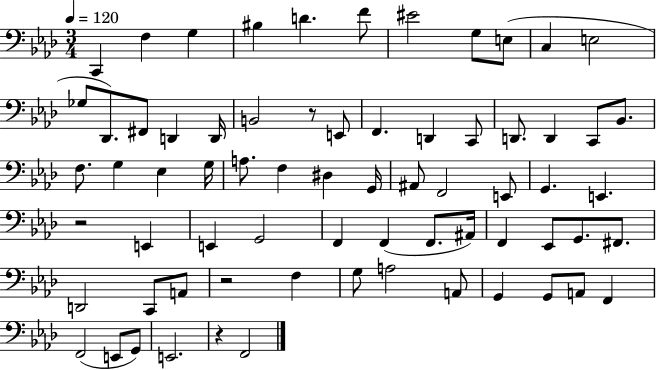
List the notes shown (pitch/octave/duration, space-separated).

C2/q F3/q G3/q B#3/q D4/q. F4/e E#4/h G3/e E3/e C3/q E3/h Gb3/e Db2/e. F#2/e D2/q D2/s B2/h R/e E2/e F2/q. D2/q C2/e D2/e. D2/q C2/e Bb2/e. F3/e. G3/q Eb3/q G3/s A3/e. F3/q D#3/q G2/s A#2/e F2/h E2/e G2/q. E2/q. R/h E2/q E2/q G2/h F2/q F2/q F2/e. A#2/s F2/q Eb2/e G2/e. F#2/e. D2/h C2/e A2/e R/h F3/q G3/e A3/h A2/e G2/q G2/e A2/e F2/q F2/h E2/e G2/e E2/h. R/q F2/h